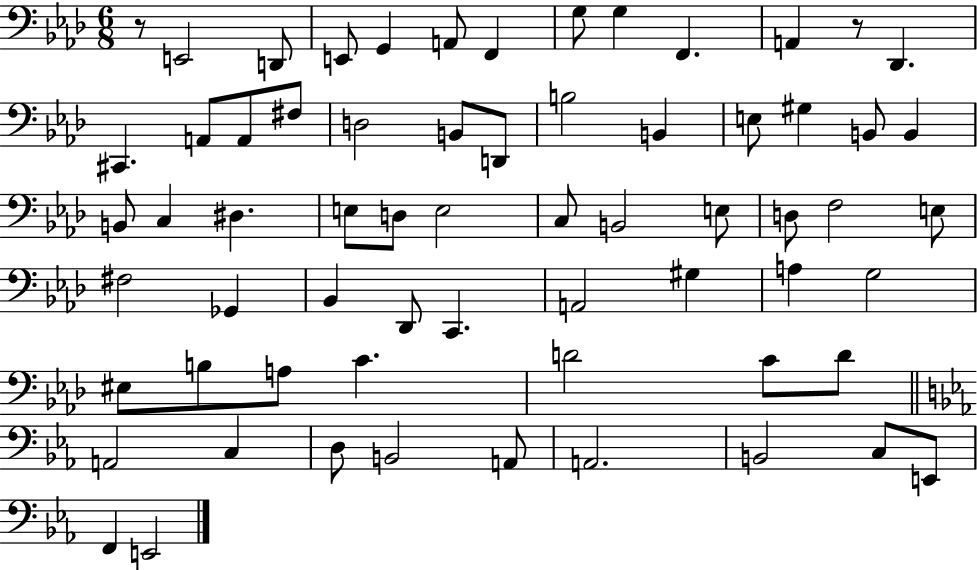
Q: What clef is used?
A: bass